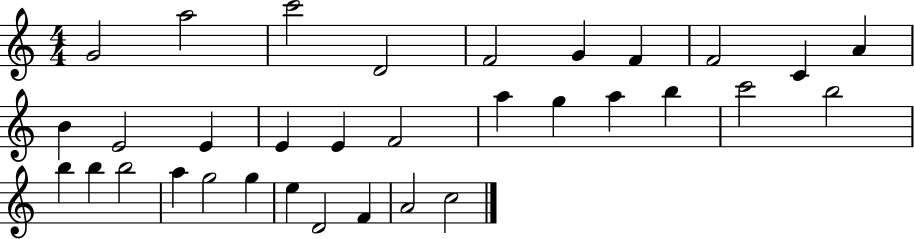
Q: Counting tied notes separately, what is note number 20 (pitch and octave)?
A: B5